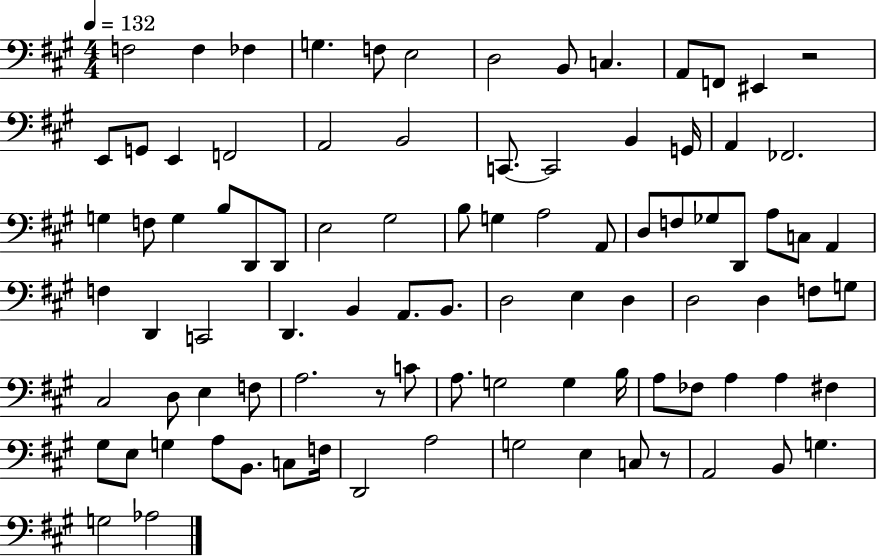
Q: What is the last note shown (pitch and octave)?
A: Ab3